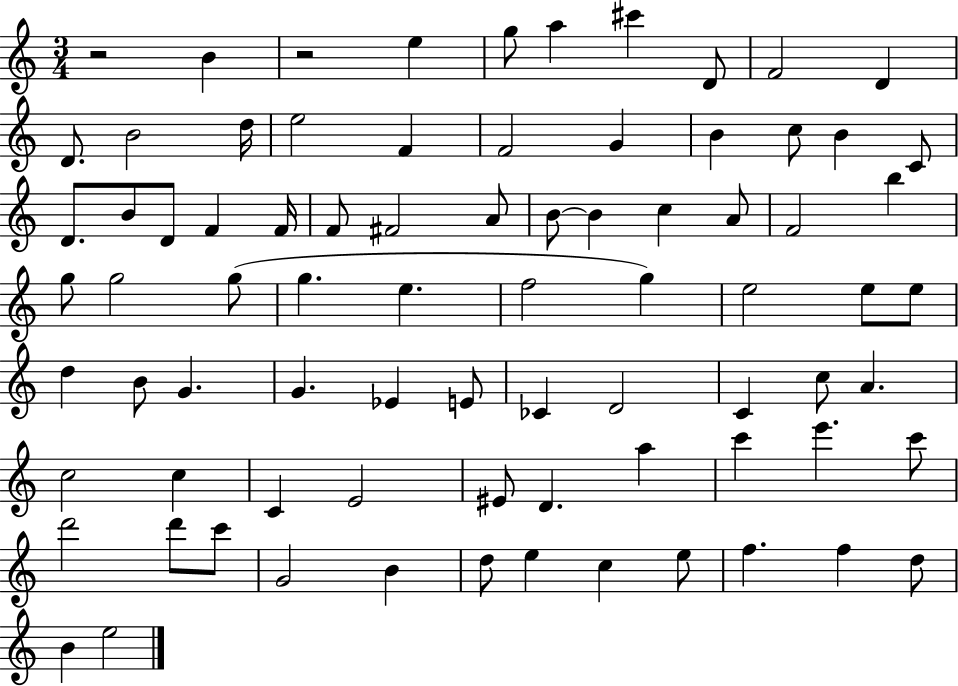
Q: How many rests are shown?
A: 2